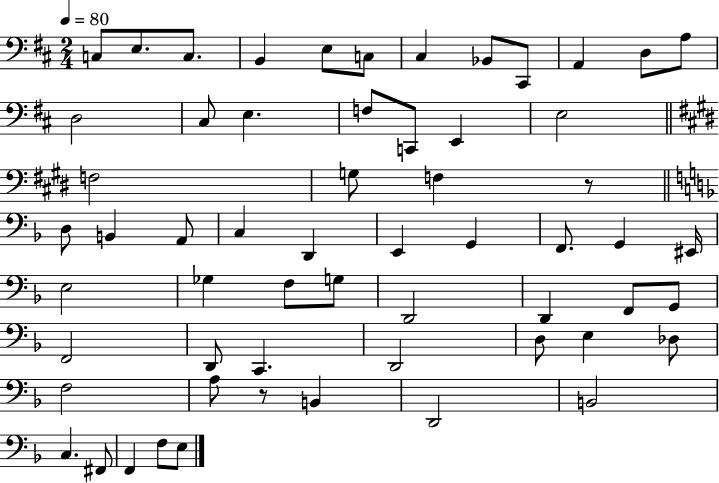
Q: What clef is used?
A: bass